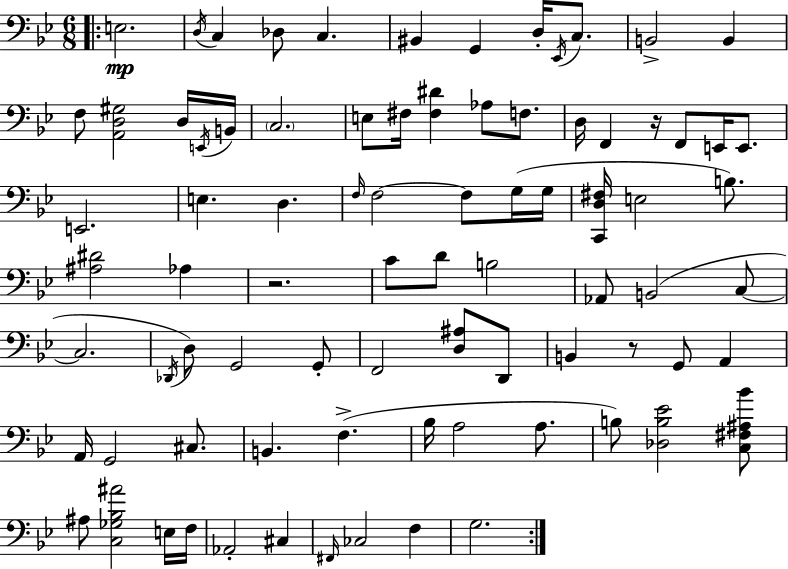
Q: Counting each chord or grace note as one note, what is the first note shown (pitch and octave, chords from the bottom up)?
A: E3